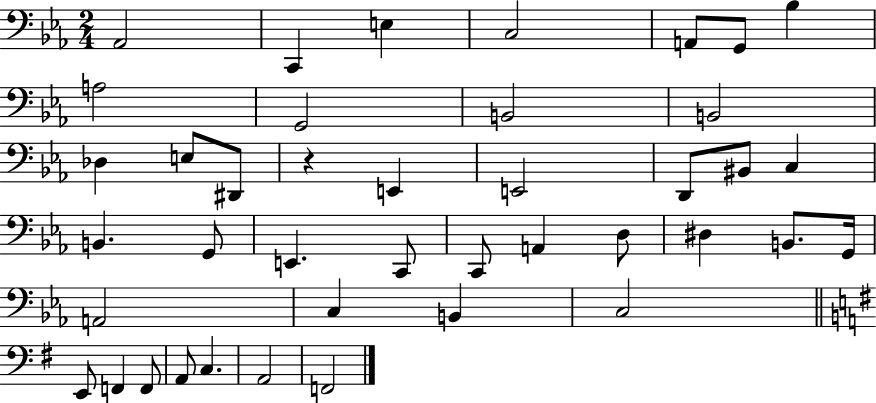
{
  \clef bass
  \numericTimeSignature
  \time 2/4
  \key ees \major
  aes,2 | c,4 e4 | c2 | a,8 g,8 bes4 | \break a2 | g,2 | b,2 | b,2 | \break des4 e8 dis,8 | r4 e,4 | e,2 | d,8 bis,8 c4 | \break b,4. g,8 | e,4. c,8 | c,8 a,4 d8 | dis4 b,8. g,16 | \break a,2 | c4 b,4 | c2 | \bar "||" \break \key g \major e,8 f,4 f,8 | a,8 c4. | a,2 | f,2 | \break \bar "|."
}